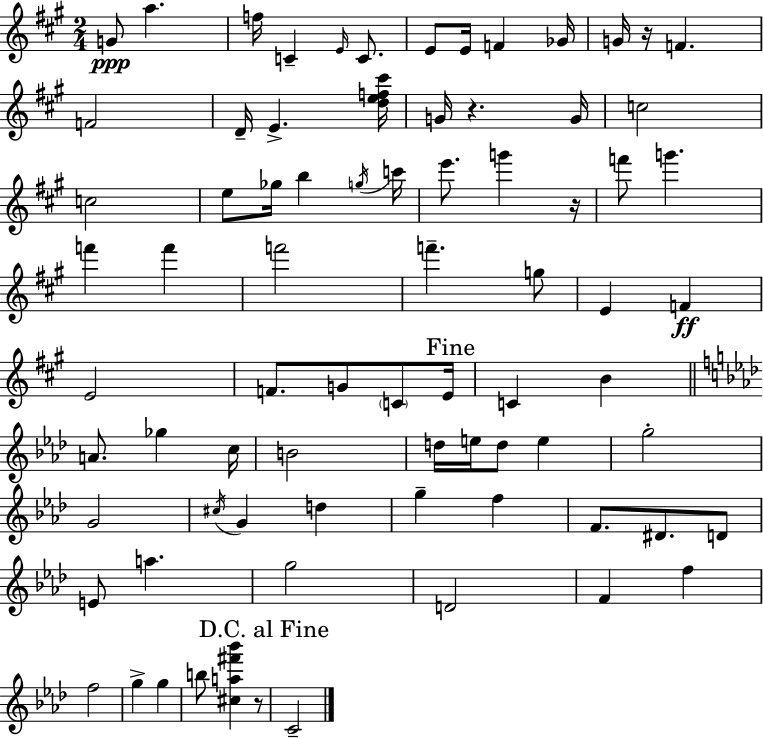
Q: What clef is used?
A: treble